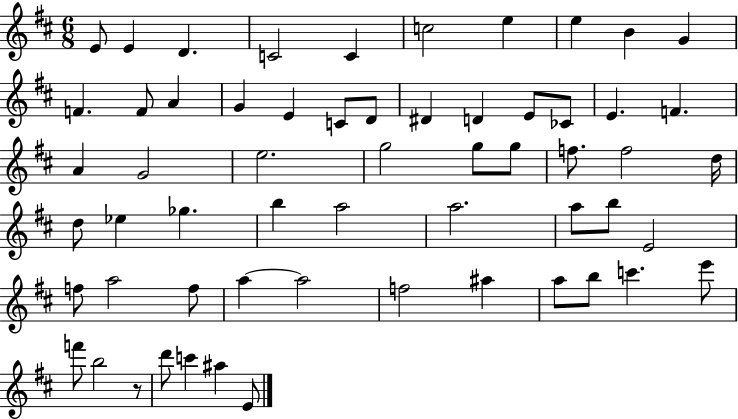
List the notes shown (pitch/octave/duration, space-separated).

E4/e E4/q D4/q. C4/h C4/q C5/h E5/q E5/q B4/q G4/q F4/q. F4/e A4/q G4/q E4/q C4/e D4/e D#4/q D4/q E4/e Cb4/e E4/q. F4/q. A4/q G4/h E5/h. G5/h G5/e G5/e F5/e. F5/h D5/s D5/e Eb5/q Gb5/q. B5/q A5/h A5/h. A5/e B5/e E4/h F5/e A5/h F5/e A5/q A5/h F5/h A#5/q A5/e B5/e C6/q. E6/e F6/e B5/h R/e D6/e C6/q A#5/q E4/e